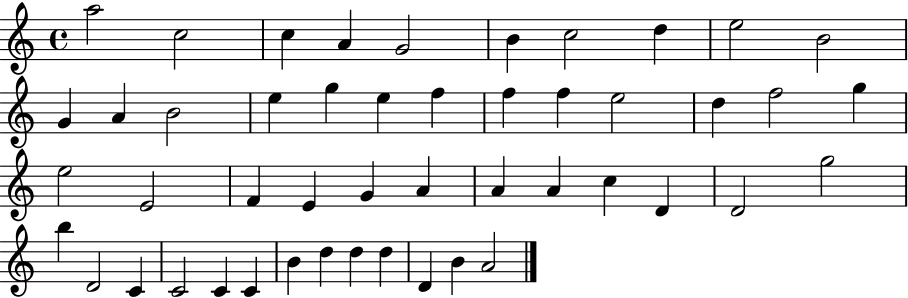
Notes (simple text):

A5/h C5/h C5/q A4/q G4/h B4/q C5/h D5/q E5/h B4/h G4/q A4/q B4/h E5/q G5/q E5/q F5/q F5/q F5/q E5/h D5/q F5/h G5/q E5/h E4/h F4/q E4/q G4/q A4/q A4/q A4/q C5/q D4/q D4/h G5/h B5/q D4/h C4/q C4/h C4/q C4/q B4/q D5/q D5/q D5/q D4/q B4/q A4/h